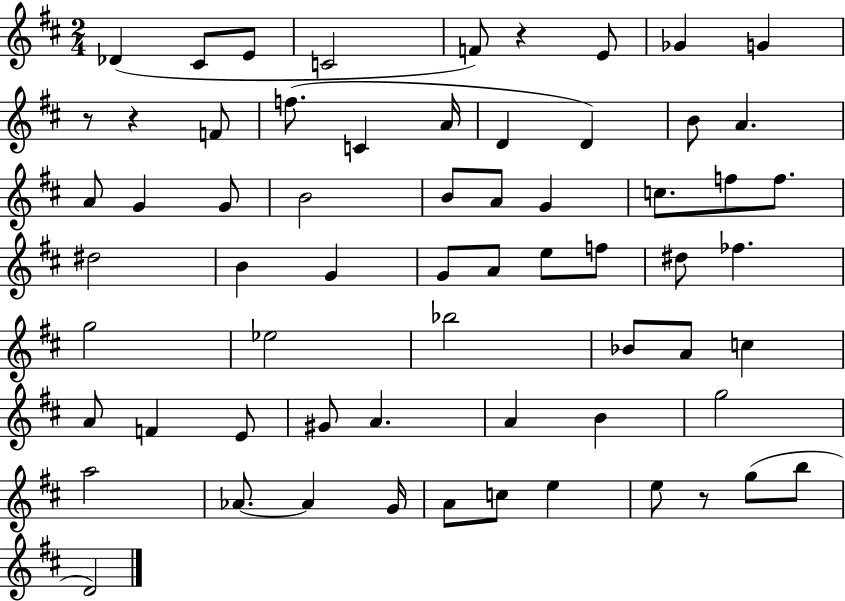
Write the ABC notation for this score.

X:1
T:
M:2/4
L:1/8
K:D
(_D2 C E | =C4 | =F) z2 E | _G2 =G2 |
z z2 =F | (=f3/2 =C2 A/2 | D2 D2) | B A3 |
A G2 G | B4 | B A G2 | =c3/2 =f =f3/2 |
^d4 | B2 G2 | G A e =f | ^d _f3 |
g4 | _e4 | _b4 | _B A =c2 |
A =F2 E | ^G A3 | A2 B2 | g4 |
a4 | _A3/2- _A2 G/2 | A =c e2 | e z (g b |
D4) |]